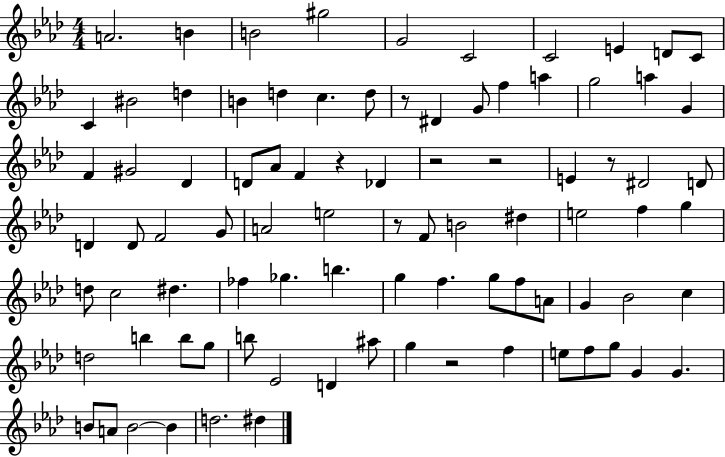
X:1
T:
M:4/4
L:1/8
K:Ab
=A6 =B2 | =B4 ^g4 | G4 C4 | C4 =E2 =D C |
C2 ^B4 =d2 | =B2 =d2 c3 =d | z ^D2 G f2 =a2 | g4 =a2 G2 |
F2 ^G4 D2 | =D A F2 z2 _D2 | z4 z4 | =E2 z ^D4 =D |
=D2 =D F4 G | =A4 =e4 | z F =B4 ^d2 | =e4 f2 g2 |
=d c4 ^d3 | _f2 _g3 =b3 | g2 f3 g f =A | G2 B4 c2 |
=d4 =b2 =b g | =b E4 =D2 ^a | g2 z4 f2 | =e f g G2 G3 |
=B =A =B4- =B2 | =d6 ^d2 |]